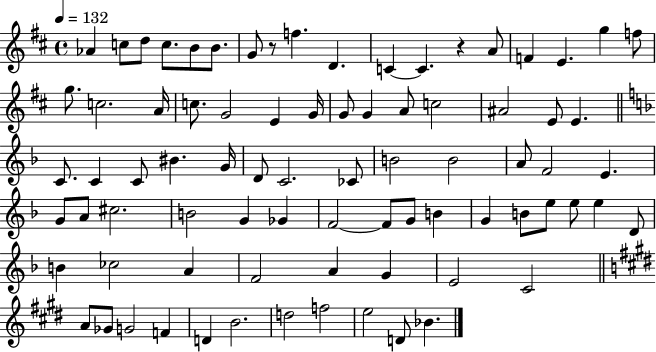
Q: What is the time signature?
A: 4/4